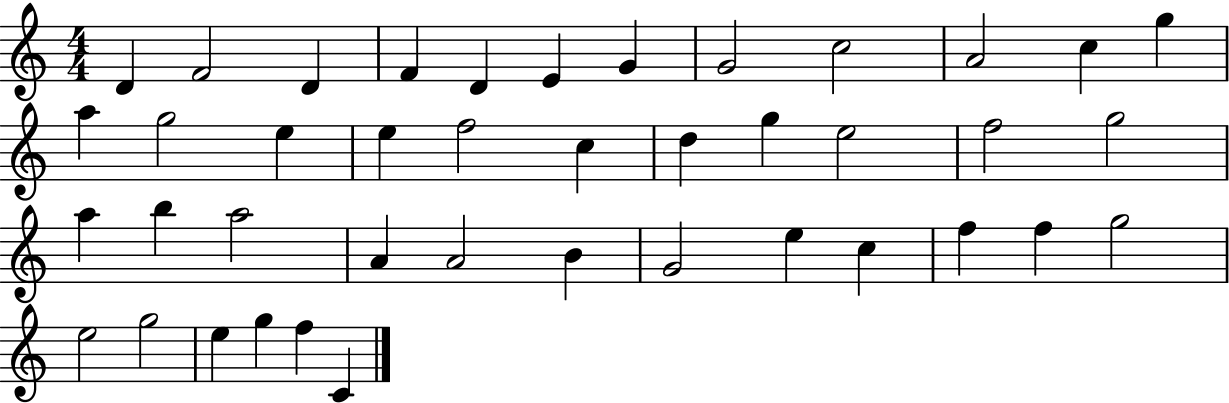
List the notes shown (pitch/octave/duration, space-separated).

D4/q F4/h D4/q F4/q D4/q E4/q G4/q G4/h C5/h A4/h C5/q G5/q A5/q G5/h E5/q E5/q F5/h C5/q D5/q G5/q E5/h F5/h G5/h A5/q B5/q A5/h A4/q A4/h B4/q G4/h E5/q C5/q F5/q F5/q G5/h E5/h G5/h E5/q G5/q F5/q C4/q